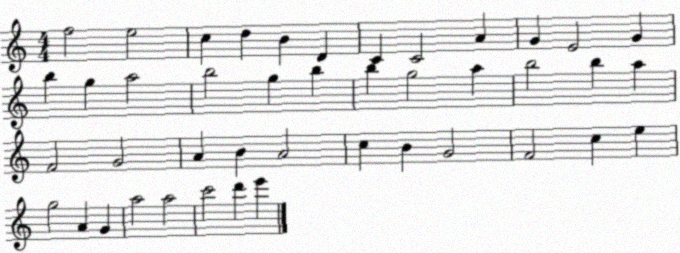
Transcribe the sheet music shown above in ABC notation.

X:1
T:
M:4/4
L:1/8
K:C
f4 e4 | c2 d2 B2 D2 | C2 C4 A2 | G2 E4 G2 |
b2 g2 a4 | b4 g2 b2 | b2 g4 a2 | b4 b2 a2 |
F4 G4 | A2 B2 A4 | c2 B2 G4 | F4 c2 e2 |
g4 A2 G2 | a4 a4 | c'4 d'2 e'2 |]